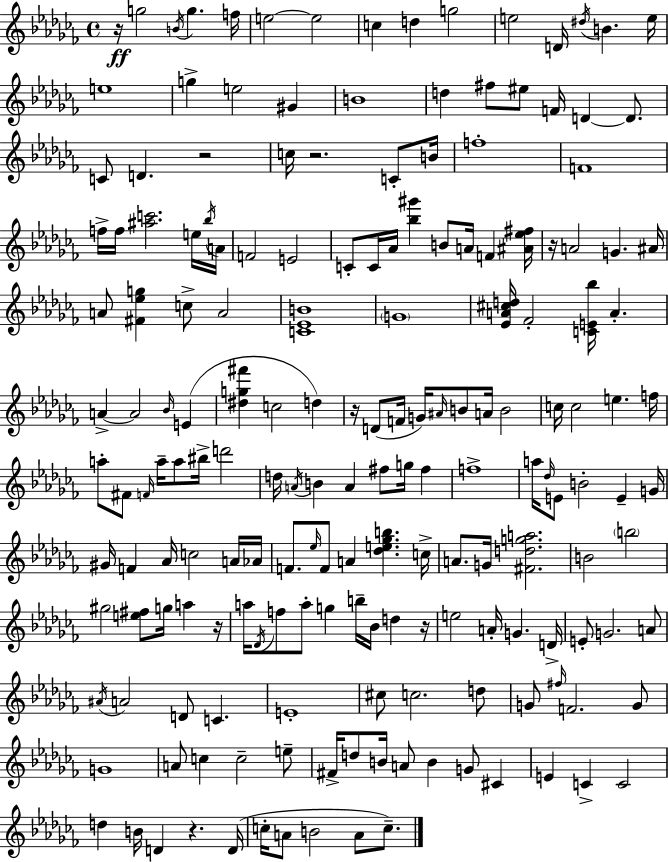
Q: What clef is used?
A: treble